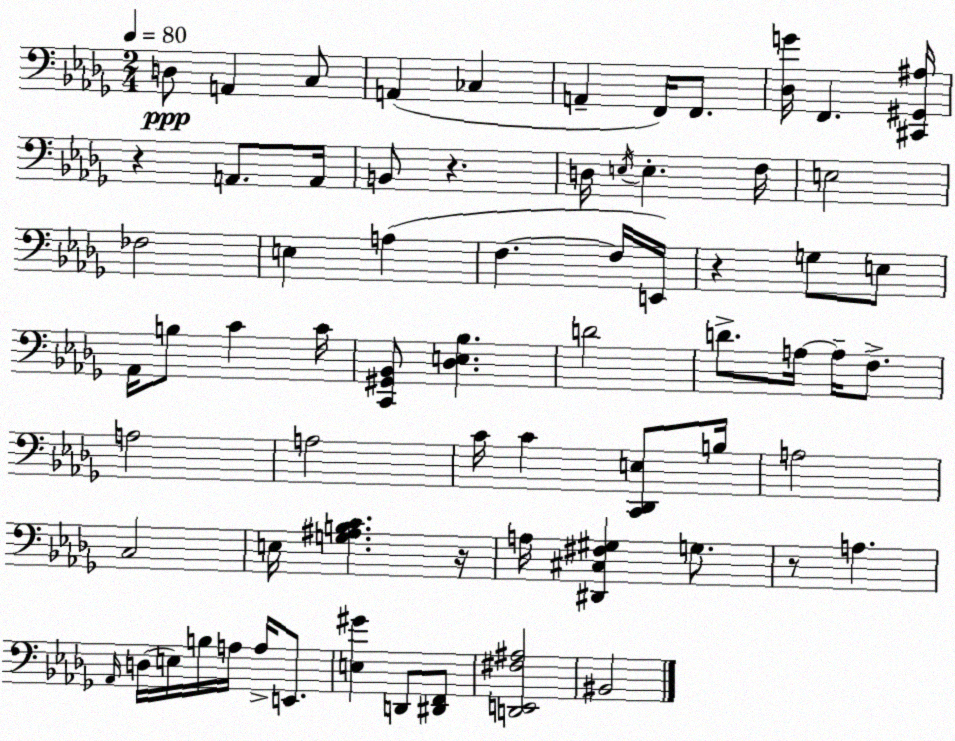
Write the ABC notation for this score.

X:1
T:
M:2/4
L:1/8
Q:1/4=80
K:Bbm clef=bass
!ppp!=D, =A,,2 C, | (=A,,2 _C,2 | !tenuto!=A,,2 F,,/2) F,,3/2 | [D,=G]/2 F,,3 [^C,,^G,,^A,]/2 |
z2 =A,,3/2 =A,,/2 | =B,, z3 | =D,/2 {/=E,/2} .=E,3 F,/2 | =E,4 |
_F,4 | =E,2 (=A,2 | F,3- F,/2 =E,,/2) | z2 =G, =E, |
A,,/2 =B, C2 C/2 | [C,,^G,,B,,] [D,=E,B,]3 | =D4 | !accent!=D3/2 =A,/2- !tenuto!=A,/2 !accent!F,3/2 |
=A,4 | =A,4 | C/2 C2 [C,,D,,=E,] =B,/2 | =A,4 |
C,4 | =E,/2 [=G,^A,=B,C]3 z/2 | =A,/2 [^D,,^C,^F,^G,]2 =G,3/2 | z =A,3 |
{A,,/2} (=D,/2 =E,/2) =B,/2 =A,/2 !accent!=A,/2 =E,,3/2 | [=E,^G]2 =D,, [^D,,F,,] | [=D,,=E,,^F,^A,]4 | ^B,,4 |]